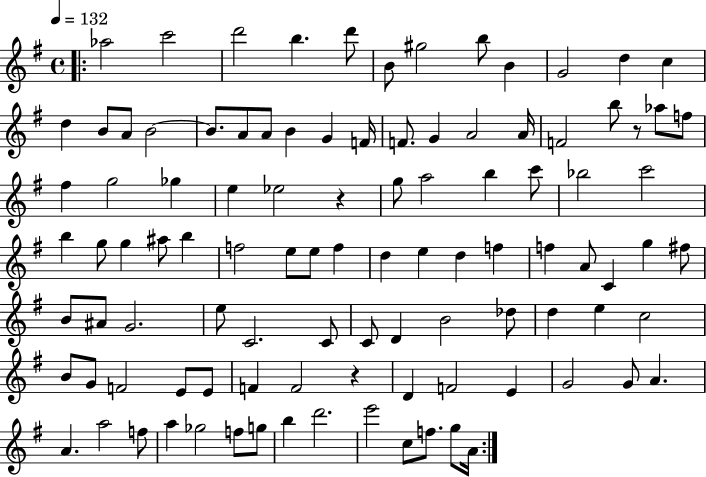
{
  \clef treble
  \time 4/4
  \defaultTimeSignature
  \key g \major
  \tempo 4 = 132
  \repeat volta 2 { \bar ".|:" aes''2 c'''2 | d'''2 b''4. d'''8 | b'8 gis''2 b''8 b'4 | g'2 d''4 c''4 | \break d''4 b'8 a'8 b'2~ | b'8. a'8 a'8 b'4 g'4 f'16 | f'8. g'4 a'2 a'16 | f'2 b''8 r8 aes''8 f''8 | \break fis''4 g''2 ges''4 | e''4 ees''2 r4 | g''8 a''2 b''4 c'''8 | bes''2 c'''2 | \break b''4 g''8 g''4 ais''8 b''4 | f''2 e''8 e''8 f''4 | d''4 e''4 d''4 f''4 | f''4 a'8 c'4 g''4 fis''8 | \break b'8 ais'8 g'2. | e''8 c'2. c'8 | c'8 d'4 b'2 des''8 | d''4 e''4 c''2 | \break b'8 g'8 f'2 e'8 e'8 | f'4 f'2 r4 | d'4 f'2 e'4 | g'2 g'8 a'4. | \break a'4. a''2 f''8 | a''4 ges''2 f''8 g''8 | b''4 d'''2. | e'''2 c''8 f''8. g''8 a'16 | \break }
}